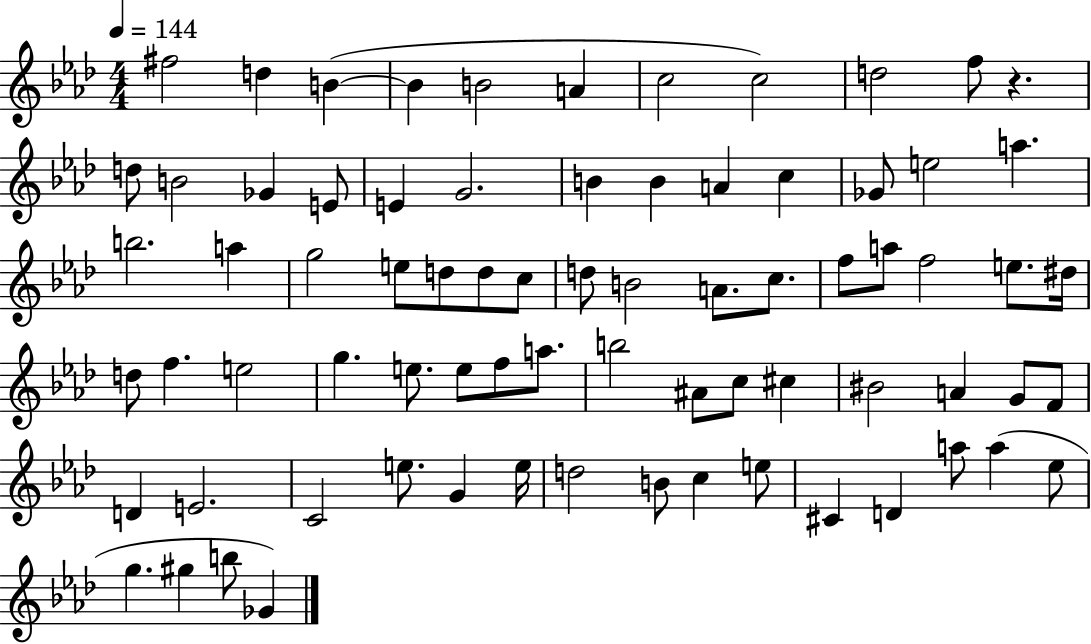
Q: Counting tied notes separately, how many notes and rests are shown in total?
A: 75